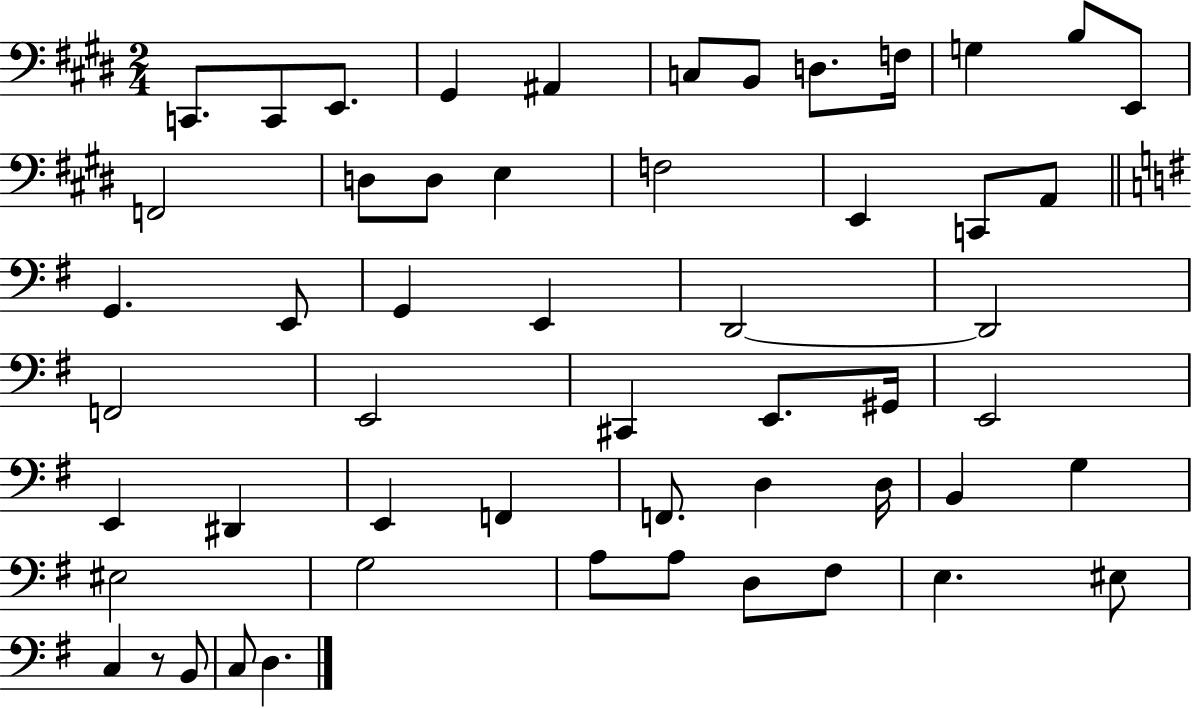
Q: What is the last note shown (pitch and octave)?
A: D3